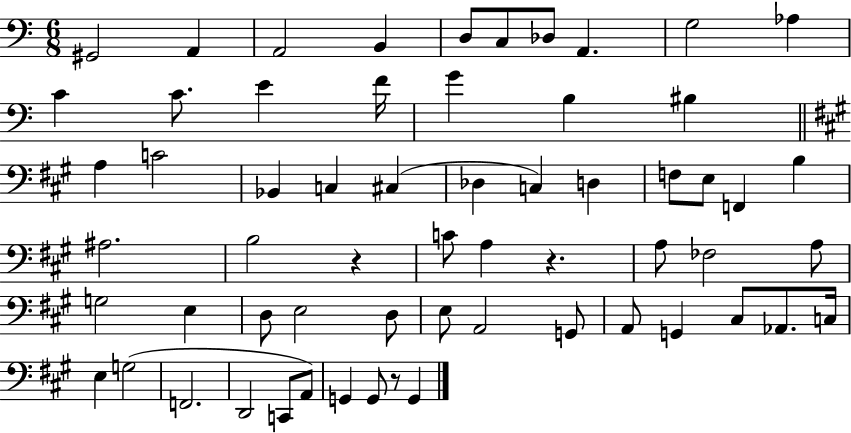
G#2/h A2/q A2/h B2/q D3/e C3/e Db3/e A2/q. G3/h Ab3/q C4/q C4/e. E4/q F4/s G4/q B3/q B#3/q A3/q C4/h Bb2/q C3/q C#3/q Db3/q C3/q D3/q F3/e E3/e F2/q B3/q A#3/h. B3/h R/q C4/e A3/q R/q. A3/e Fb3/h A3/e G3/h E3/q D3/e E3/h D3/e E3/e A2/h G2/e A2/e G2/q C#3/e Ab2/e. C3/s E3/q G3/h F2/h. D2/h C2/e A2/e G2/q G2/e R/e G2/q